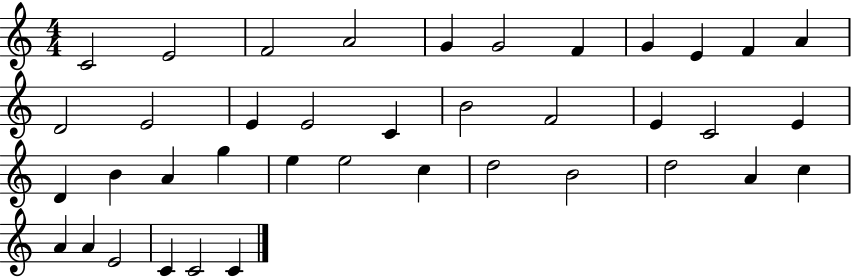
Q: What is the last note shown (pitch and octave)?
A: C4